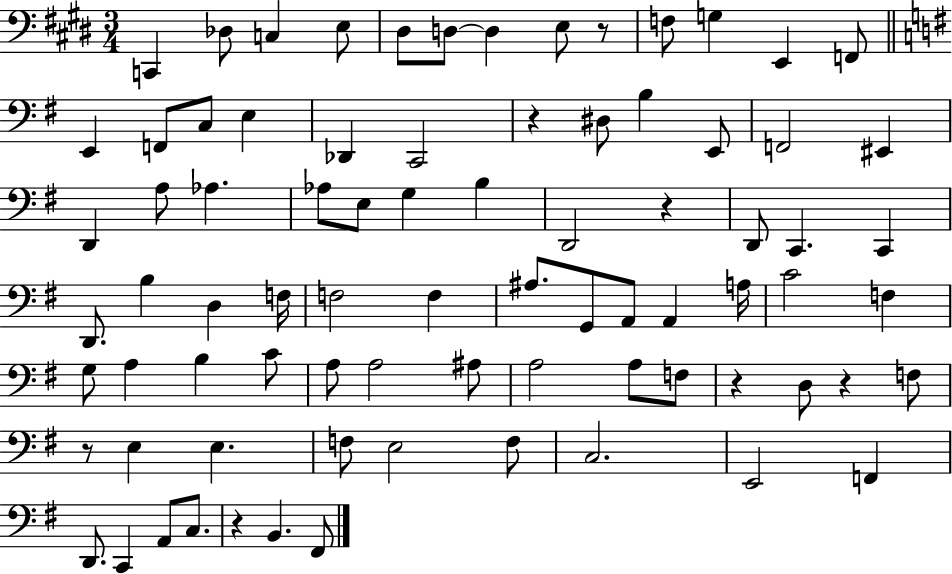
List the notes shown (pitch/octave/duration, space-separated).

C2/q Db3/e C3/q E3/e D#3/e D3/e D3/q E3/e R/e F3/e G3/q E2/q F2/e E2/q F2/e C3/e E3/q Db2/q C2/h R/q D#3/e B3/q E2/e F2/h E#2/q D2/q A3/e Ab3/q. Ab3/e E3/e G3/q B3/q D2/h R/q D2/e C2/q. C2/q D2/e. B3/q D3/q F3/s F3/h F3/q A#3/e. G2/e A2/e A2/q A3/s C4/h F3/q G3/e A3/q B3/q C4/e A3/e A3/h A#3/e A3/h A3/e F3/e R/q D3/e R/q F3/e R/e E3/q E3/q. F3/e E3/h F3/e C3/h. E2/h F2/q D2/e. C2/q A2/e C3/e. R/q B2/q. F#2/e